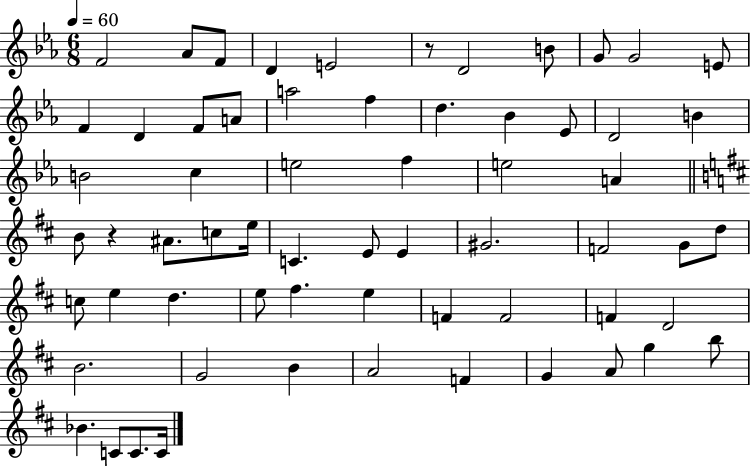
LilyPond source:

{
  \clef treble
  \numericTimeSignature
  \time 6/8
  \key ees \major
  \tempo 4 = 60
  f'2 aes'8 f'8 | d'4 e'2 | r8 d'2 b'8 | g'8 g'2 e'8 | \break f'4 d'4 f'8 a'8 | a''2 f''4 | d''4. bes'4 ees'8 | d'2 b'4 | \break b'2 c''4 | e''2 f''4 | e''2 a'4 | \bar "||" \break \key b \minor b'8 r4 ais'8. c''8 e''16 | c'4. e'8 e'4 | gis'2. | f'2 g'8 d''8 | \break c''8 e''4 d''4. | e''8 fis''4. e''4 | f'4 f'2 | f'4 d'2 | \break b'2. | g'2 b'4 | a'2 f'4 | g'4 a'8 g''4 b''8 | \break bes'4. c'8 c'8. c'16 | \bar "|."
}